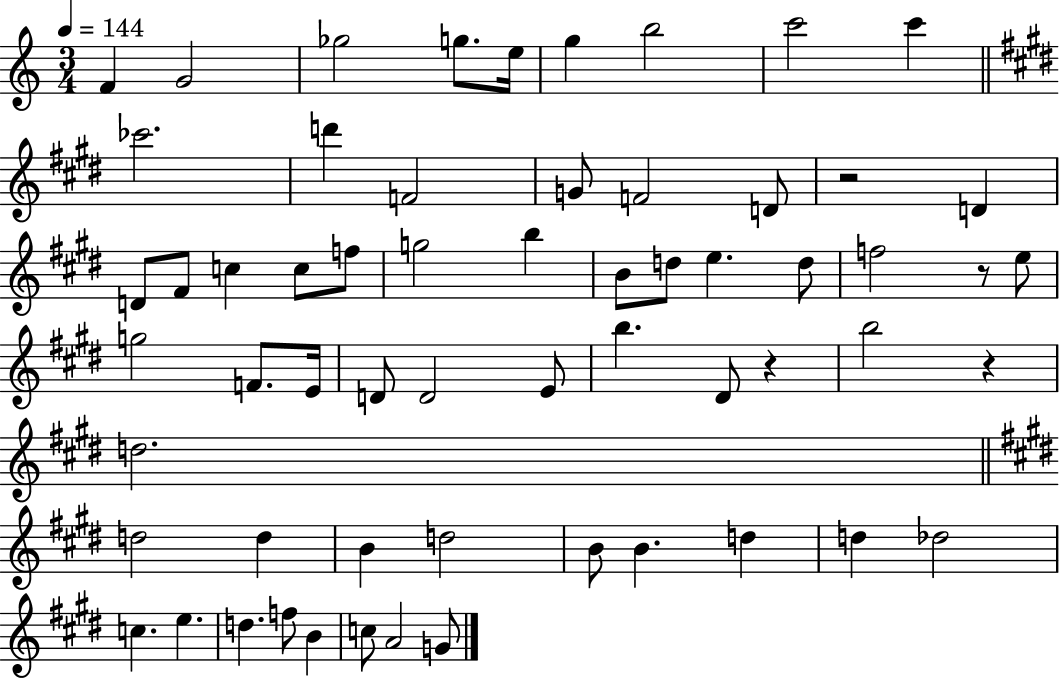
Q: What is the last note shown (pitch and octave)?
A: G4